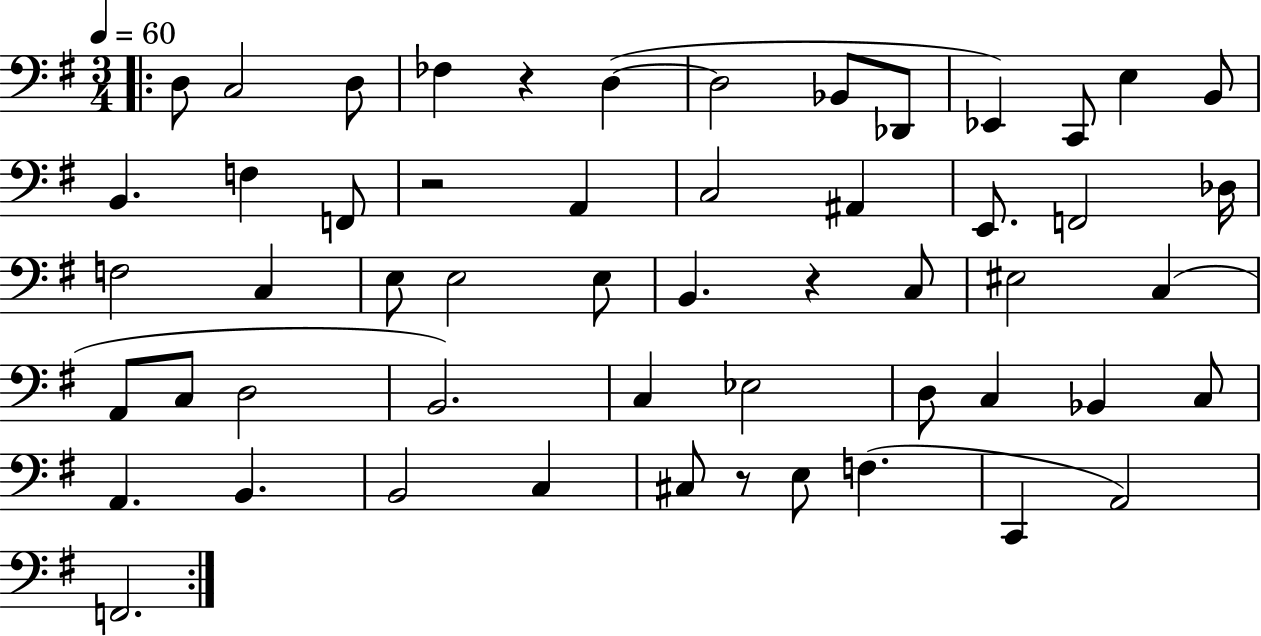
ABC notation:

X:1
T:
M:3/4
L:1/8
Q:1/4=60
K:G clef=bass
|: D, C,4 D, | _F,2 z2 (D,2- | D,4 _B,, _D,, | _E,,2) C,, =E,2 B,, |
B,,3 =F,2 =F,, | z4 A,,2 | C,4 ^A,,2 | E,,3/2 =F,,4 _D,/2 |
=F,4 C,2 | E, E,4 E, | B,,3 z2 C, | ^E,4 (C,2 |
A,, C, D,4 | B,,6) | C,2 _E,4 | D, C,2 _B,,2 C, |
A,,3 B,,3 | B,,4 C,2 | ^C, z E, (=F,3 | C,,2 A,,4) |
=F,,6 :|